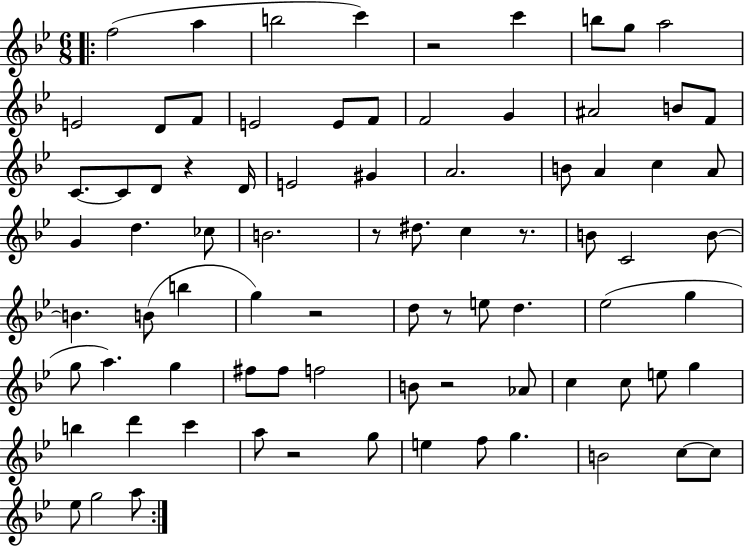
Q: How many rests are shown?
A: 8